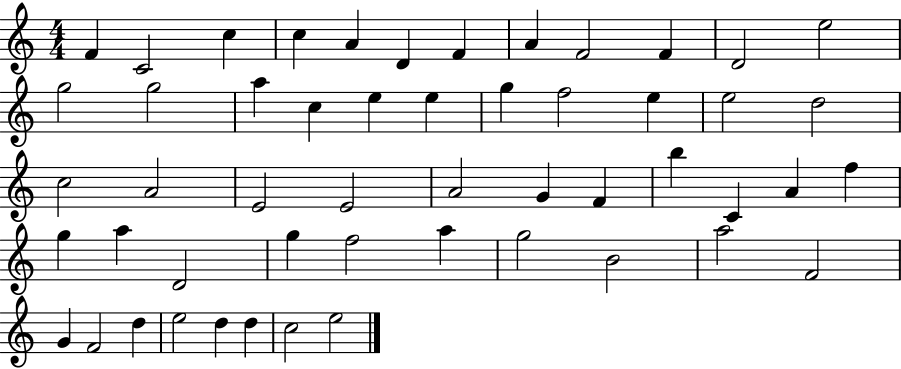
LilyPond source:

{
  \clef treble
  \numericTimeSignature
  \time 4/4
  \key c \major
  f'4 c'2 c''4 | c''4 a'4 d'4 f'4 | a'4 f'2 f'4 | d'2 e''2 | \break g''2 g''2 | a''4 c''4 e''4 e''4 | g''4 f''2 e''4 | e''2 d''2 | \break c''2 a'2 | e'2 e'2 | a'2 g'4 f'4 | b''4 c'4 a'4 f''4 | \break g''4 a''4 d'2 | g''4 f''2 a''4 | g''2 b'2 | a''2 f'2 | \break g'4 f'2 d''4 | e''2 d''4 d''4 | c''2 e''2 | \bar "|."
}